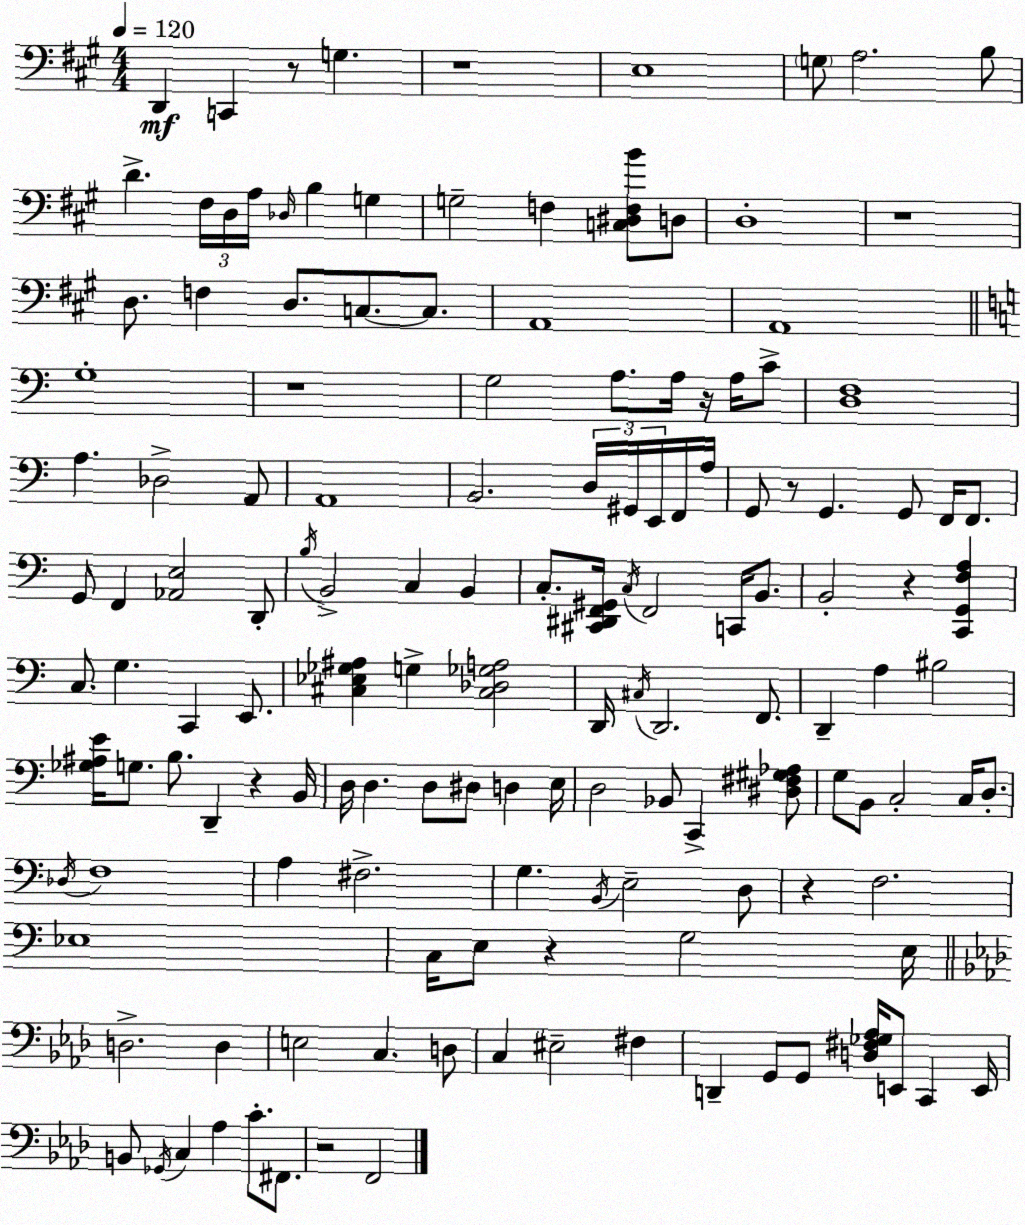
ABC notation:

X:1
T:
M:4/4
L:1/8
Q:1/4=120
K:A clef=bass
!mf!D,,2 =C,,2 z =G,3 | z8 | E,8 | =G, A,6 B, |
!accent!D3 (3F,/2 D,/2 A,/2 {_D,/2} B,2 =G,2 | !tenuto!=G,4 =F,2 [=C,^D,=F,B] =D, | .D,8 | z8 |
D,3/2 =F,2 D,3/2 =C,3/2- =C,3/2 | A,,8 | A,,8 ||
K:C clef=bass
.G,8 | z8 | G,4 A,3/2 A,/2 z/2 A,/2 !accent!C | [D,F,]8 |
A,3 !accent!_D,4 A,, | A,,8 | B,,6 (3D,/2 ^G,,/2 E,,/2 F,,/2 A,/2 | G,, z G,,3 G,, F,,/2 F,,3/2 |
G,, F,,2 [_A,,E,]4 .D,, | {/B,/2} !accent!B,,4 C,2 B,,2 | .C,3/2 [^C,,^D,,F,,^G,,]/2 {/=C,/2} F,,4 =C,,/2 B,,3/2 | .B,,4 z2 [C,,G,,F,A,]2 |
C,3/2 G,3 C,,2 E,,3/2 | [^C,_E,_G,^A,]2 !accent!=G,2 [^C,_D,_G,=A,]4 | D,,/2 {/^C,/2} D,,6 F,,3/2 | !tenuto!D,,2 A,2 ^B,4 |
[_G,^A,E]/2 =G,3/2 B,3/2 !tenuto!D,,2 z2 B,,/2 | D,/2 D,3 D, ^D, =D,2 E,/2 | D,4 _B,, !accent!C,,2 [^D,^F,^G,_A,] | G, B,, .C,4 C,/2 .D,3/2 |
{/_D,/2} F,8 | A,2 !accent!^F,6 | G,3 {/B,,/2} !tenuto!E,4 D, | z2 F,6 |
_E,8 | C,/2 E, z2 G,4 E,/2 ||
K:Ab clef=bass
!accent!=D,6 =D,2 | =E,4 C,3 =D, | C,2 !tenuto!^E,4 ^F,2 | !tenuto!=D,,2 G,, G,, [=D,^F,_G,A,]/2 =E,, C,,2 =E,,/2 |
=B,, {/_G,,/2} C,2 A,2 .C3/2 ^F,,3/2 | z4 F,,4 |]